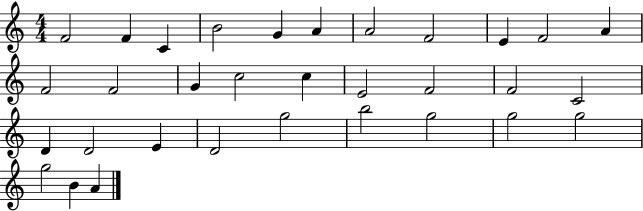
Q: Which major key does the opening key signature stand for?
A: C major